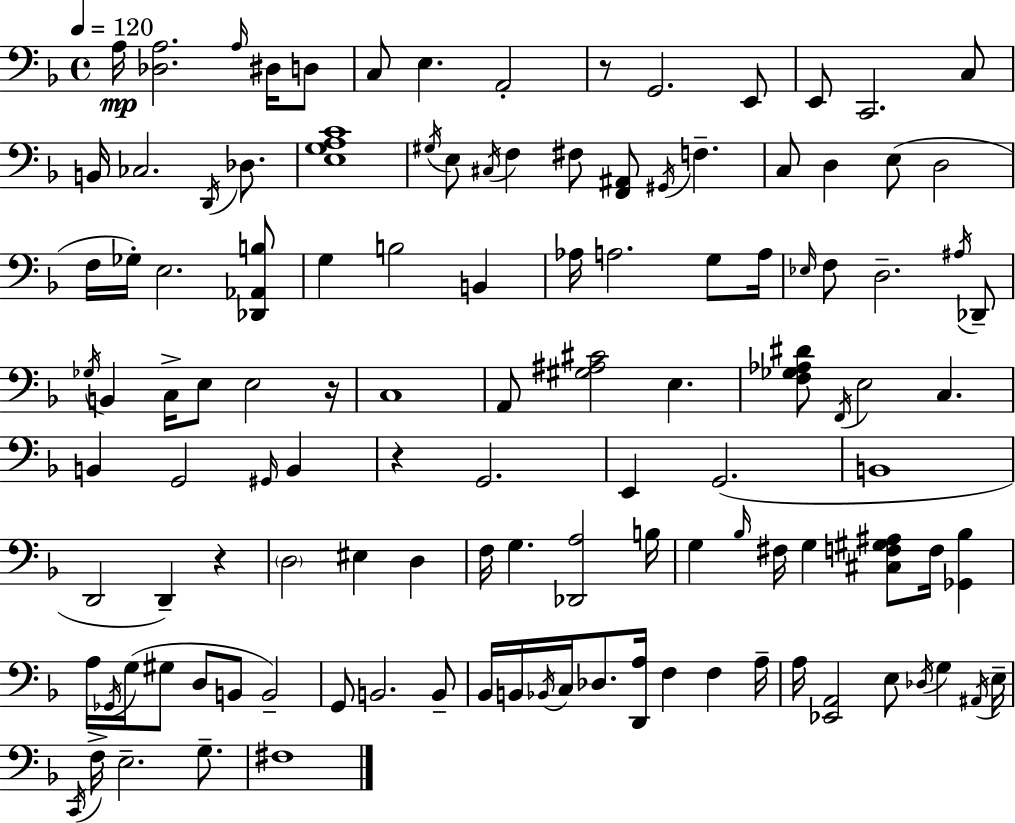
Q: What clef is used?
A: bass